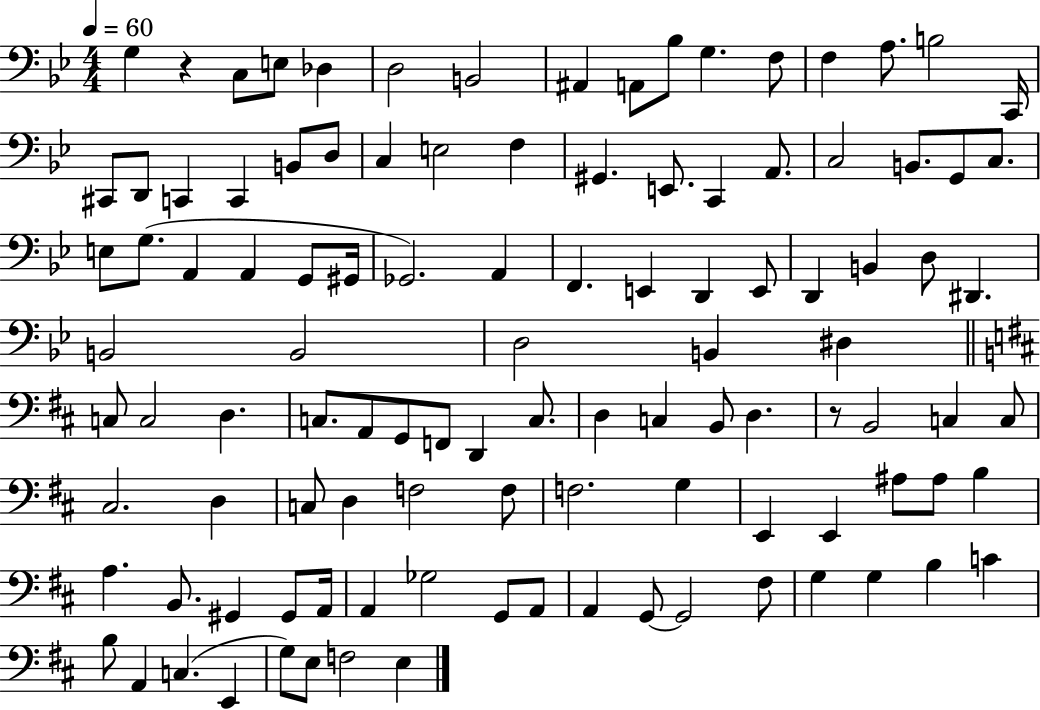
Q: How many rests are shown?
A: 2